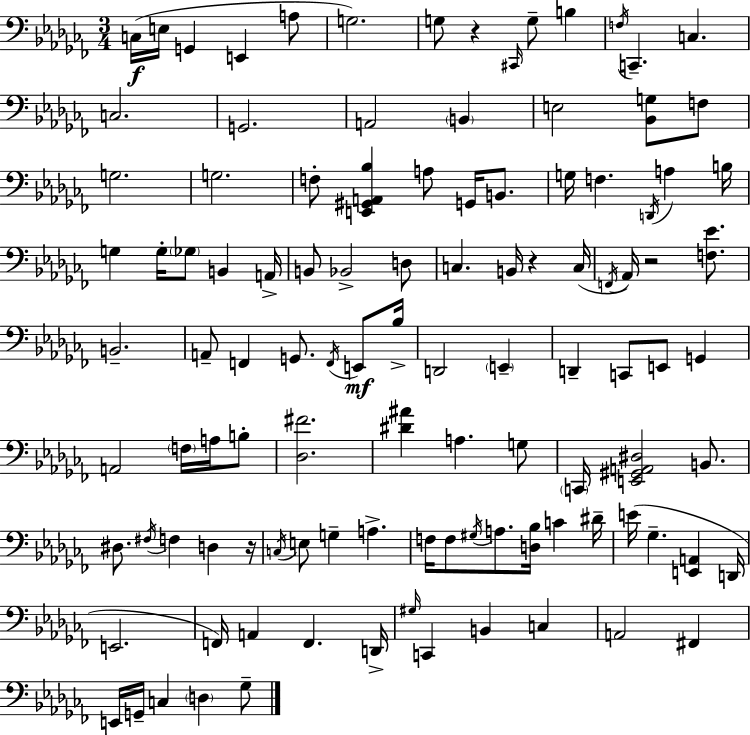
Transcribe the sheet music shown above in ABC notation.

X:1
T:
M:3/4
L:1/8
K:Abm clef=bass
(!f!=C,/2 =E,/2 =G,,2 =E,,2 =A, | =G,6) | =G, z2 {^C,,/2} !tenuto!=G, =B,2 | {/=F,/2} !tenuto!=C,,3 =C,3 |
=C,6 | =G,,6 | =A,,4 =B,,2 | =E,4 [B,,=G,] =F, |
=G,6 | =G,6 | .=F, [=E,,^G,,=A,,B,]2 =A, =G,,/2 =B,,3/2 | =G,/2 =F,3 {/=D,,/2} =A,2 =B,/2 |
=G,2 .=G,/2 _G, =B,,2 !accent!=A,,/2 | =B,, !accent!_B,,4 =D, | =C,3 =B,,/2 z2 (=C,/2 | {/=F,,/2} A,,/2) z4 [=F,E]3/2 |
!tenuto!=B,,6 | !tenuto!=A,, =F,,2 =G,,3/2 {/=F,,/2} !mf!=E,, !accent!B,/2 | =D,,4 !tenuto!=E,,2 | !tenuto!=D,,2 =C,, =E,, =G,,2 |
=A,,4 =F,/2 =A,/2 .=B, | [D,^F]6 | [^D^A]2 =A,3 =G, | =C,,/2 [=E,,^G,,=A,,^D,]4 =B,,3/2 |
^D,3/2 {/^F,/2} =F,2 =D,2 z/2 | {/=C,/2} =E, !tenuto!=G,2 !accent!=A,3 | =F,/2 =F, {/^G,/2} =A,3/2 [=D,B,]/2 =C2 !tenuto!^D/2 | (=E/2 !tenuto!G,3 [=E,,=A,,]2 =D,,/2 |
=E,,6 | =F,,/2) =A,,2 =F,,3 !accent!=D,,/2 | {^G,/2} =C,,2 =B,,2 =C,2 | =A,,4 ^F,,2 |
=E,,/2 !tenuto!=G,,/2 =C,2 =D,2 !tenuto!_G, |]